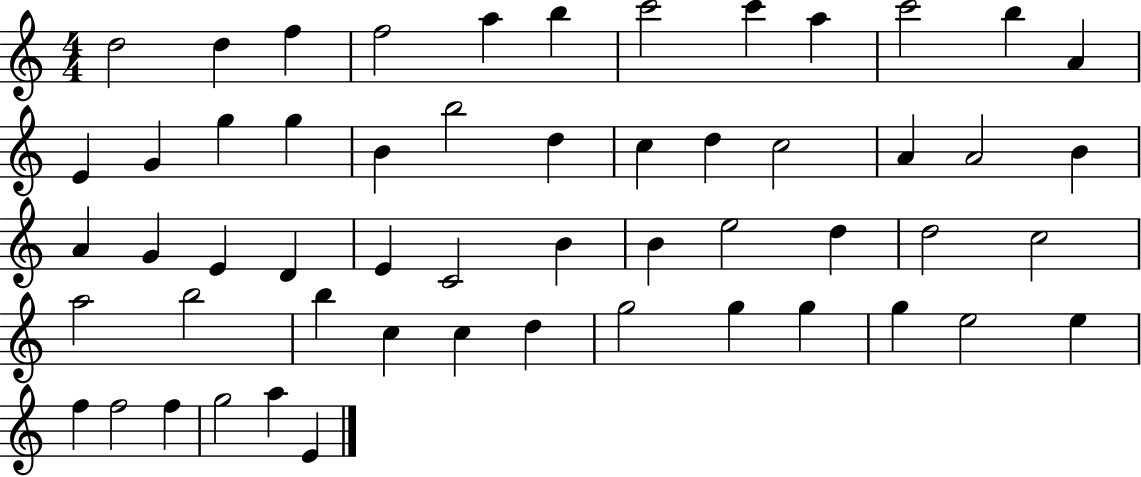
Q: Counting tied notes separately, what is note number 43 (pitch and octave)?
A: D5